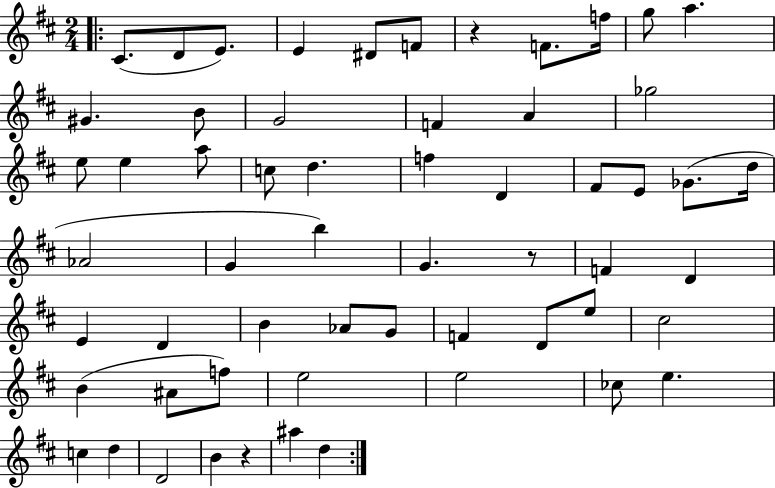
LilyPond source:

{
  \clef treble
  \numericTimeSignature
  \time 2/4
  \key d \major
  \repeat volta 2 { \bar ".|:" cis'8.( d'8 e'8.) | e'4 dis'8 f'8 | r4 f'8. f''16 | g''8 a''4. | \break gis'4. b'8 | g'2 | f'4 a'4 | ges''2 | \break e''8 e''4 a''8 | c''8 d''4. | f''4 d'4 | fis'8 e'8 ges'8.( d''16 | \break aes'2 | g'4 b''4) | g'4. r8 | f'4 d'4 | \break e'4 d'4 | b'4 aes'8 g'8 | f'4 d'8 e''8 | cis''2 | \break b'4( ais'8 f''8) | e''2 | e''2 | ces''8 e''4. | \break c''4 d''4 | d'2 | b'4 r4 | ais''4 d''4 | \break }
}